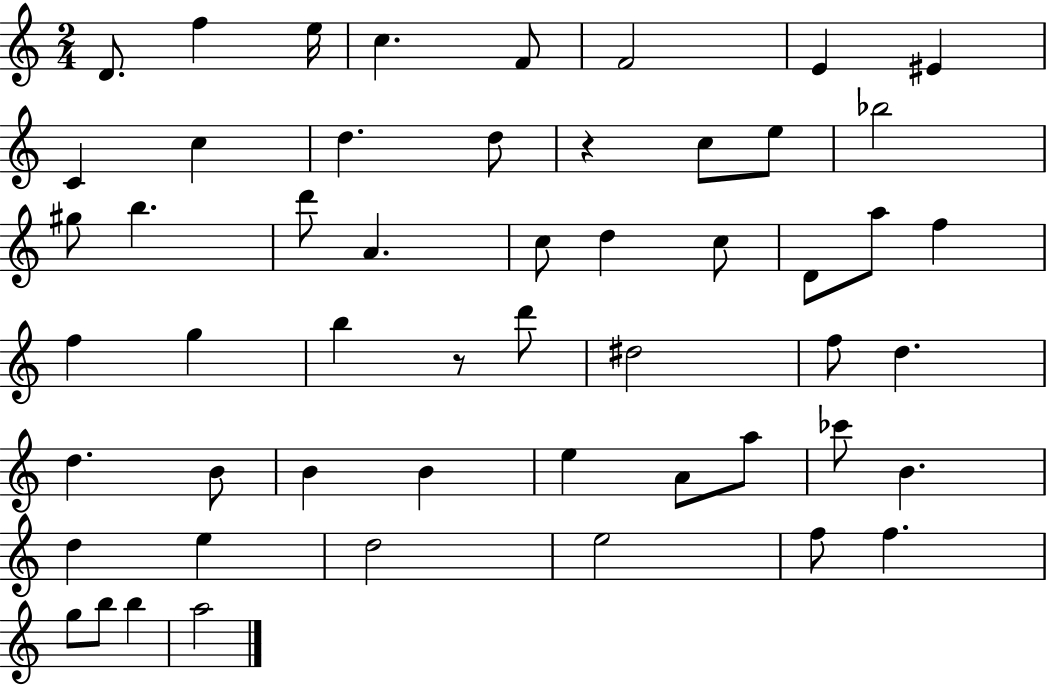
{
  \clef treble
  \numericTimeSignature
  \time 2/4
  \key c \major
  d'8. f''4 e''16 | c''4. f'8 | f'2 | e'4 eis'4 | \break c'4 c''4 | d''4. d''8 | r4 c''8 e''8 | bes''2 | \break gis''8 b''4. | d'''8 a'4. | c''8 d''4 c''8 | d'8 a''8 f''4 | \break f''4 g''4 | b''4 r8 d'''8 | dis''2 | f''8 d''4. | \break d''4. b'8 | b'4 b'4 | e''4 a'8 a''8 | ces'''8 b'4. | \break d''4 e''4 | d''2 | e''2 | f''8 f''4. | \break g''8 b''8 b''4 | a''2 | \bar "|."
}